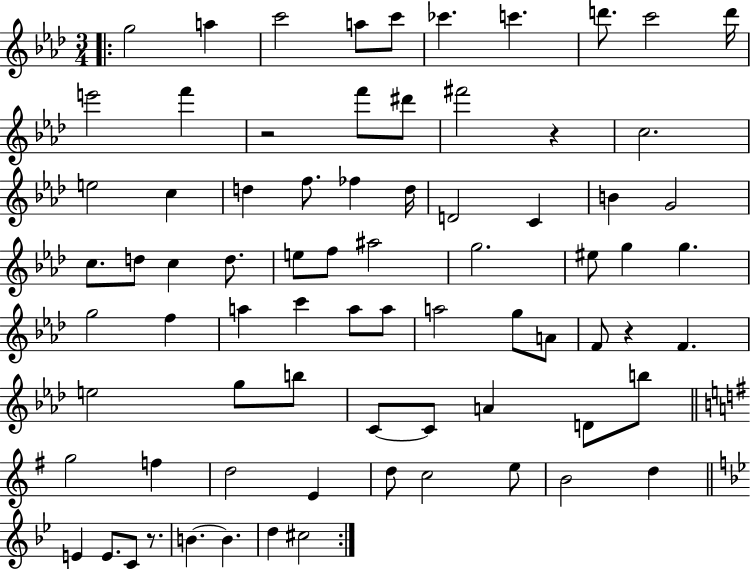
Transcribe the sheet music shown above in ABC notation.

X:1
T:
M:3/4
L:1/8
K:Ab
|: g4 =a2 | c'4 =a c' | _c'3 =c'3 | =d'3/2 c'4 =d'/2 |
=e'4 f'2 | z4 f' ^d' | ^f'4 z2 | c6 |
=e4 c2 | =d2 f3/2 _f2 =d/2 | =D4 C2 | =B2 G4 |
c3/2 =d c2 =d3/2 | =e f ^a4 | g6 | ^e g2 g3 |
g4 f2 | =a2 c'2 =a =a | =a4 g =A | F z2 F3 |
=e4 g =b | C- C =A2 =D =b ||
K:G
g4 =f2 | d4 E2 | d c4 e | B4 d2 ||
K:Bb
=E2 =E3/2 C z3/2 | =B3- =B3 | d2 ^c4 :|